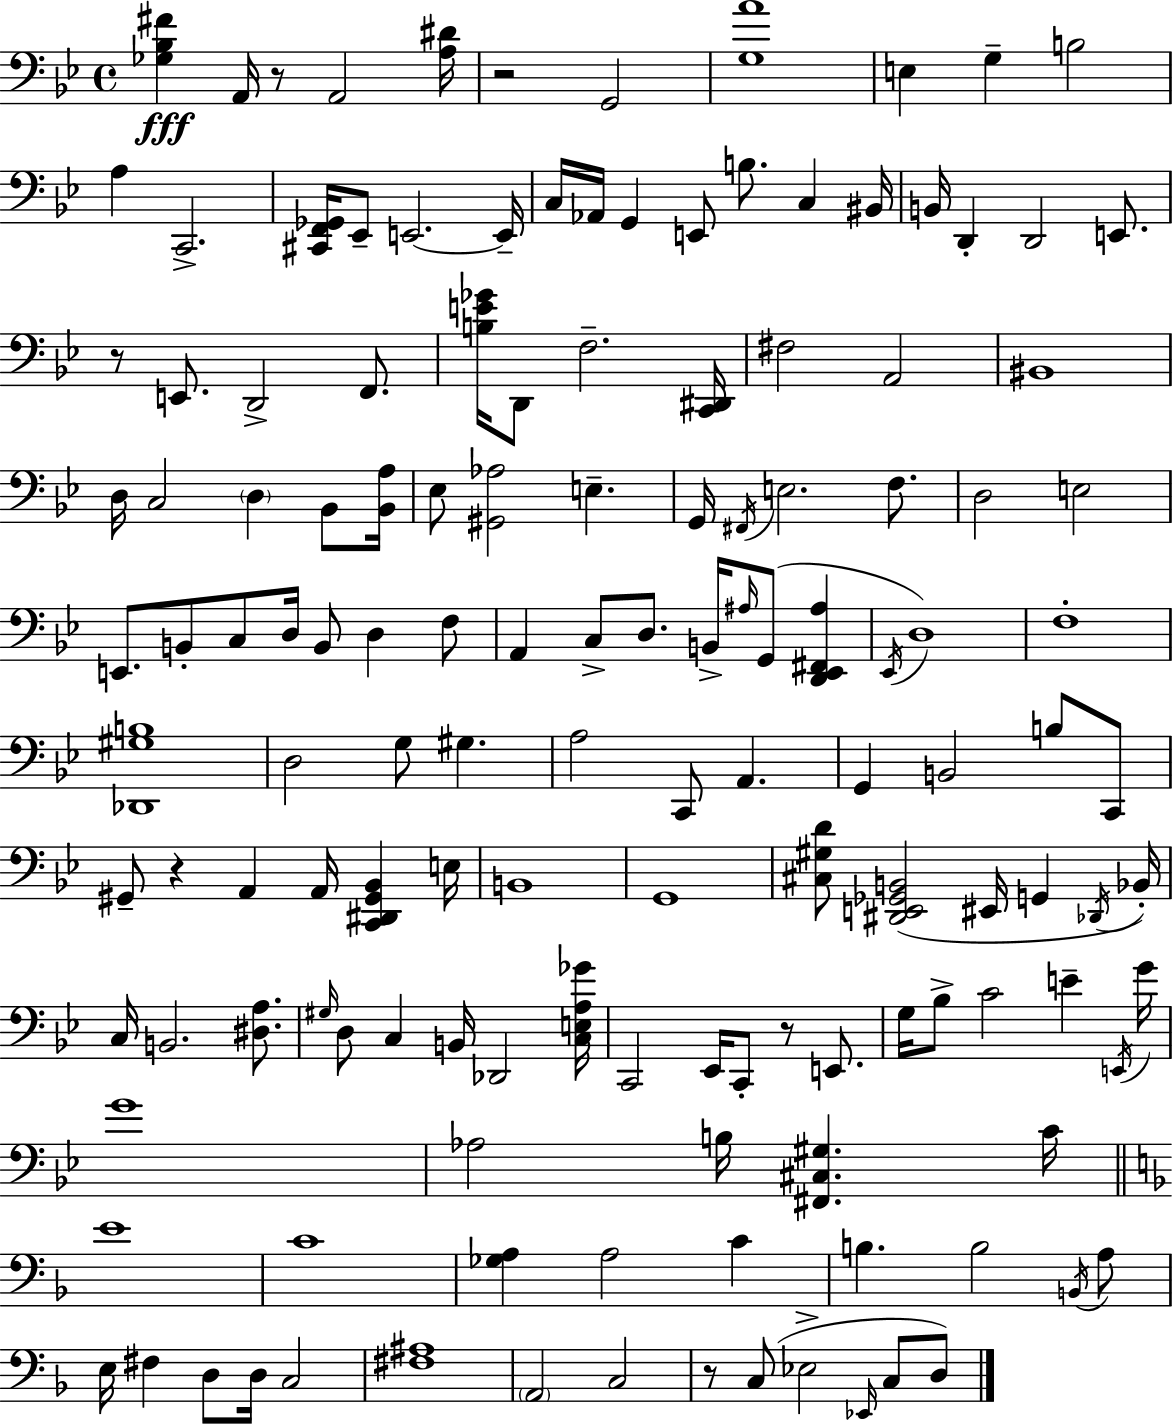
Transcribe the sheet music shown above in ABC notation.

X:1
T:
M:C
L:1/8
K:Bb clef=bass
!fff![_G,B,^F]2 A,,/2 z A,,4 [A,^D]/2 | z4 G,,4 | [G,A]8 | =E,2 !tenuto!G,2 =B,4 |
A,2 !accent!C,,6 | [^C,,F,,_G,,]/2 !tenuto!E,, =E,,6- !tenuto!=E,,/2 | C,/2 _A,,/2 G,,2 =E,, =B,3/2 C,2 ^B,,/2 | =B,,/2 .D,,2 D,,4 =E,,3/2 |
z =E,,3/2 !accent!D,,4 F,,3/2 | [=B,=E_G]/2 D,, !tenuto!F,6 [C,,^D,,]/2 | ^F,4 A,,4 | ^B,,8 |
D,/2 C,4 D,2 B,, [B,,A,]/2 | E, [^G,,_A,]4 !tenuto!=E,3 | G,,/2 {/^F,,/2} =E,6 =F,3/2 | D,4 =E,4 |
=E,,3/2 .=B,, C, D,/2 =B,, D,2 F, | A,,2 !accent!C, D,3/2 !accent!=B,,/2 {^A,/2} (G,, [D,,E,,^F,,^A,]2 | {/E,,/2} D,8) | .F,8 |
[_D,,^G,=B,]8 | D,4 G, ^G,3 | A,4 C,, A,,3 | G,,2 =B,,4 =B, C,, |
!tenuto!^G,, z2 A,,2 A,,/2 [C,,^D,,^G,,B,,]2 =E,/2 | =B,,8 | G,,8 | [^C,^G,D] ([^D,,=E,,_G,,=B,,]4 ^E,,/2 =G,,2 {/_D,,/2} ._B,,/2) |
C,/2 =B,,6 [^D,A,]3/2 | {^G,/2} D, C,2 =B,,/2 _D,,4 [C,=E,A,_G]/2 | C,,4 E,,/2 .C,, z =E,,3/2 | G,/2 !accent!B, C4 !tenuto!=E2 {/=E,,/2} G/2 |
G8 | _A,4 =B,/2 [^F,,^C,^G,]3 =C/2 ||
K:F clef=bass
E8 | C8 | [_G,A,]2 A,4 C2 | =B,3 =B,4 {/=B,,/2} A, |
E,/2 ^F,2 D, D,/2 C,4 | [^F,^A,]8 | A,,4 C,4 | z (C, !accent!_E,4 {_E,,/2} C, D,) |]